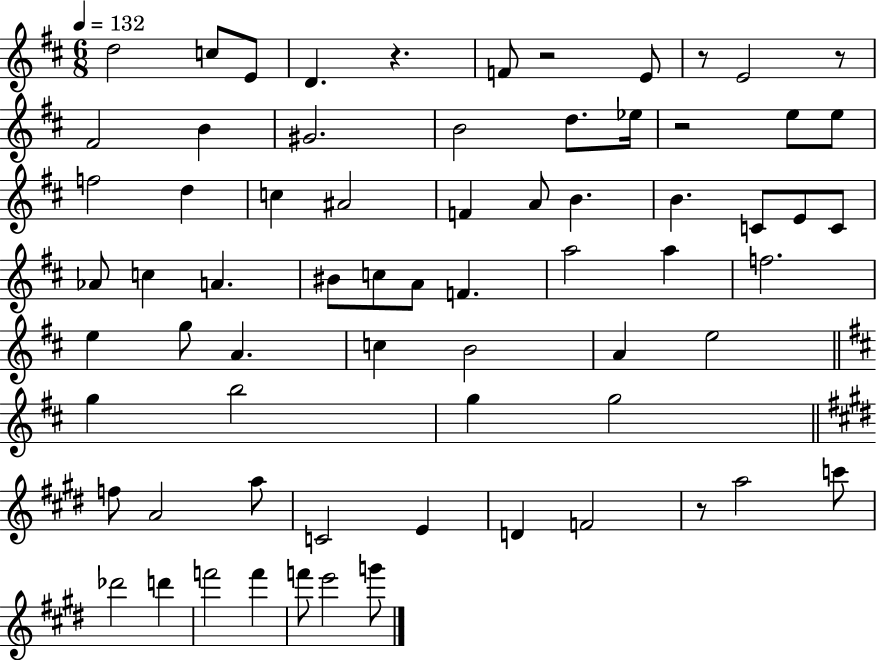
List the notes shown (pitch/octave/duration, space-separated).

D5/h C5/e E4/e D4/q. R/q. F4/e R/h E4/e R/e E4/h R/e F#4/h B4/q G#4/h. B4/h D5/e. Eb5/s R/h E5/e E5/e F5/h D5/q C5/q A#4/h F4/q A4/e B4/q. B4/q. C4/e E4/e C4/e Ab4/e C5/q A4/q. B#4/e C5/e A4/e F4/q. A5/h A5/q F5/h. E5/q G5/e A4/q. C5/q B4/h A4/q E5/h G5/q B5/h G5/q G5/h F5/e A4/h A5/e C4/h E4/q D4/q F4/h R/e A5/h C6/e Db6/h D6/q F6/h F6/q F6/e E6/h G6/e